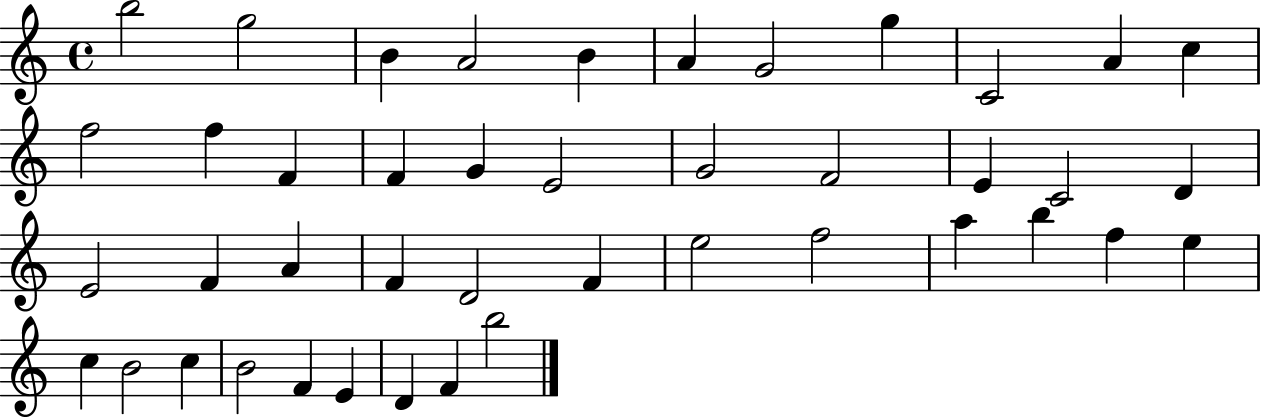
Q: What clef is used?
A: treble